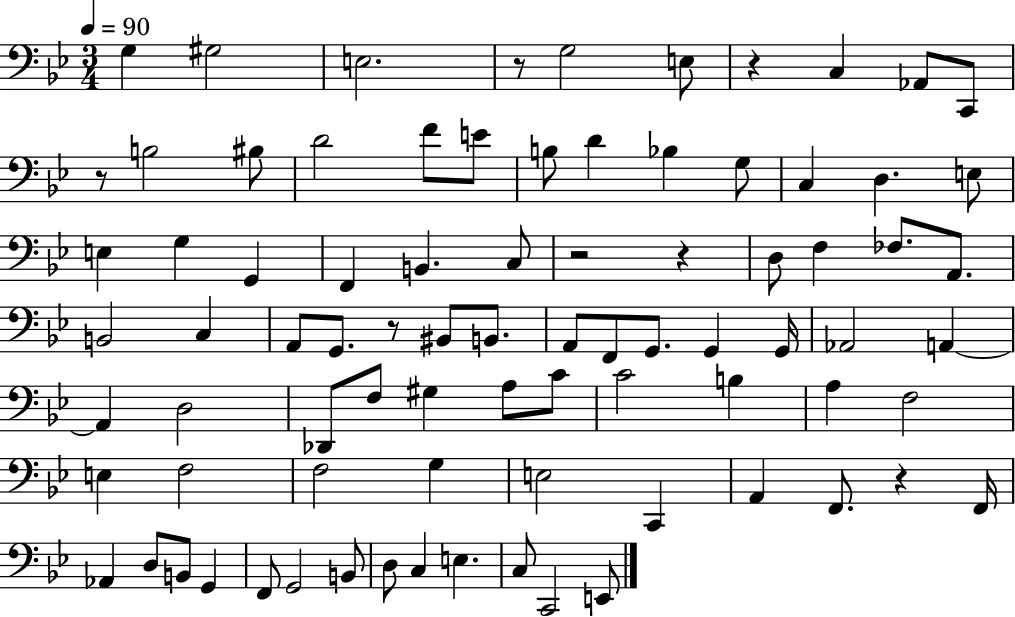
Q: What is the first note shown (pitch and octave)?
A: G3